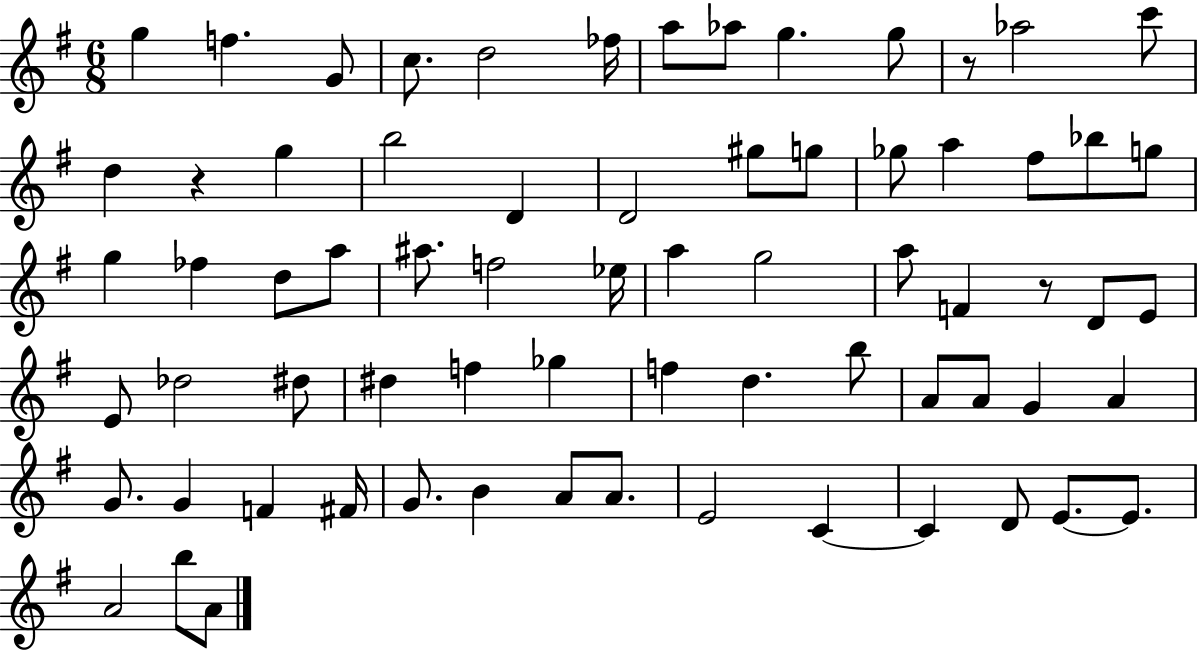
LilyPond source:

{
  \clef treble
  \numericTimeSignature
  \time 6/8
  \key g \major
  g''4 f''4. g'8 | c''8. d''2 fes''16 | a''8 aes''8 g''4. g''8 | r8 aes''2 c'''8 | \break d''4 r4 g''4 | b''2 d'4 | d'2 gis''8 g''8 | ges''8 a''4 fis''8 bes''8 g''8 | \break g''4 fes''4 d''8 a''8 | ais''8. f''2 ees''16 | a''4 g''2 | a''8 f'4 r8 d'8 e'8 | \break e'8 des''2 dis''8 | dis''4 f''4 ges''4 | f''4 d''4. b''8 | a'8 a'8 g'4 a'4 | \break g'8. g'4 f'4 fis'16 | g'8. b'4 a'8 a'8. | e'2 c'4~ | c'4 d'8 e'8.~ e'8. | \break a'2 b''8 a'8 | \bar "|."
}